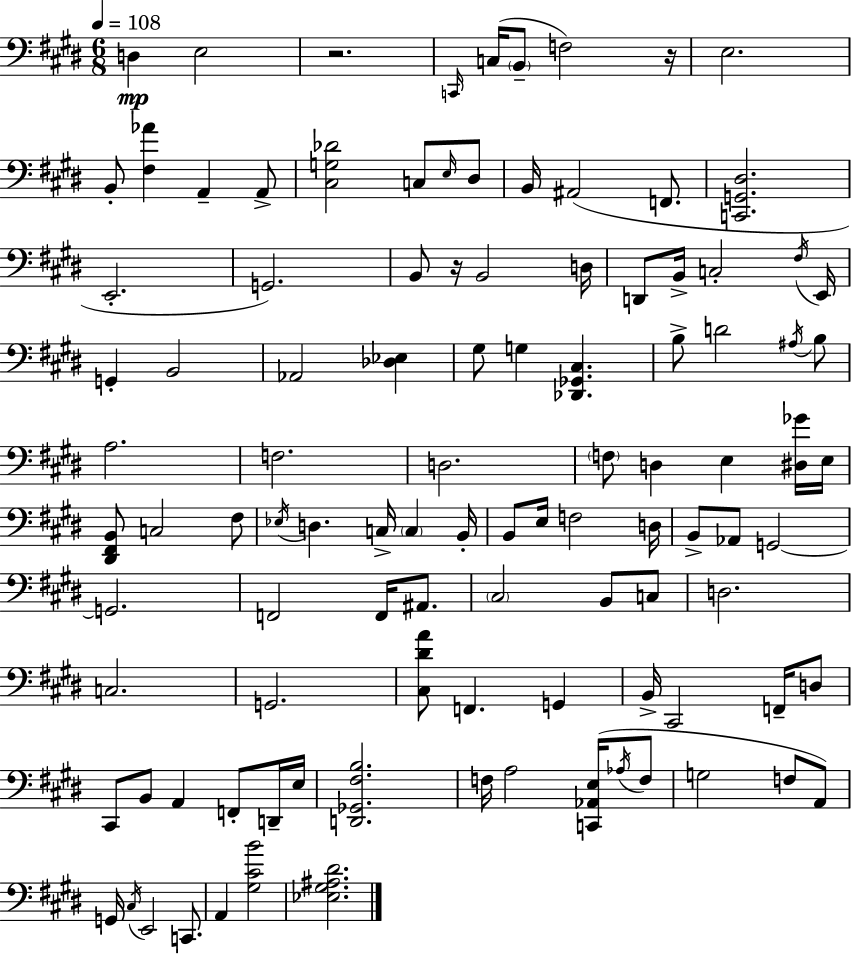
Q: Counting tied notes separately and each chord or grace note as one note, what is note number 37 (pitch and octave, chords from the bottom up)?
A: B3